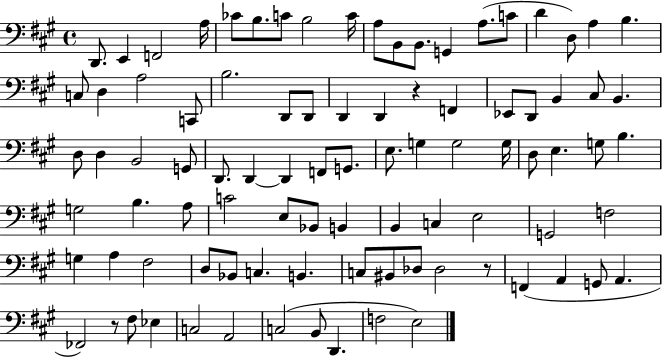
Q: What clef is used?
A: bass